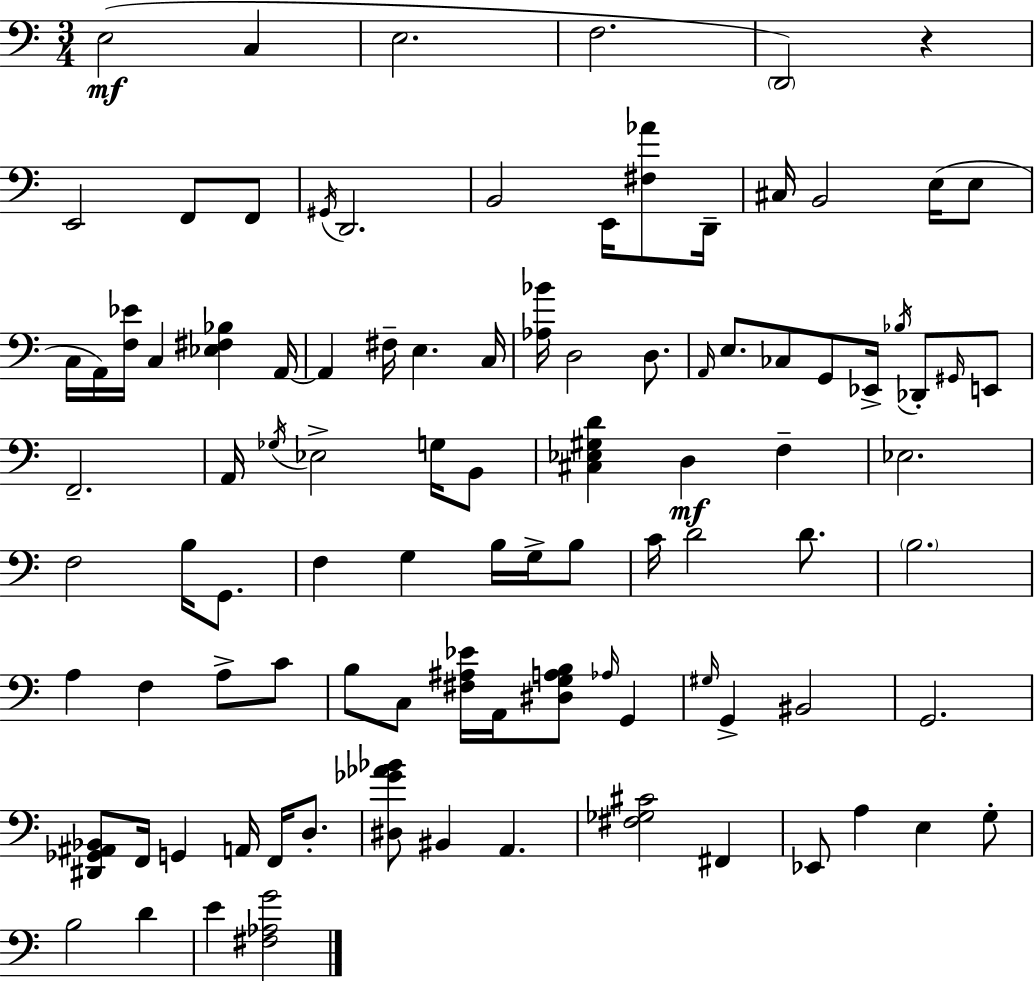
E3/h C3/q E3/h. F3/h. D2/h R/q E2/h F2/e F2/e {G#2/s} D2/h. B2/h E2/s [F#3,Ab4]/e D2/s C#3/s B2/h E3/s E3/e C3/s A2/s [F3,Eb4]/s C3/q [Eb3,F#3,Bb3]/q A2/s A2/q F#3/s E3/q. C3/s [Ab3,Bb4]/s D3/h D3/e. {A2/s} E3/e. Cb3/e G2/e Eb2/s {Bb3/s} Db2/e {G#2/s} E2/e F2/h. A2/s {Gb3/s} Eb3/h G3/s B2/e [C#3,Eb3,G#3,D4]/q D3/q F3/q Eb3/h. F3/h B3/s G2/e. F3/q G3/q B3/s G3/s B3/e C4/s D4/h D4/e. B3/h. A3/q F3/q A3/e C4/e B3/e C3/e [F#3,A#3,Eb4]/s A2/s [D#3,G3,A3,B3]/e {Ab3/s} G2/q {G#3/s} G2/q B#2/h G2/h. [D#2,Gb2,A#2,Bb2]/e F2/s G2/q A2/s F2/s D3/e. [D#3,Gb4,Ab4,Bb4]/e B#2/q A2/q. [F#3,Gb3,C#4]/h F#2/q Eb2/e A3/q E3/q G3/e B3/h D4/q E4/q [F#3,Ab3,G4]/h